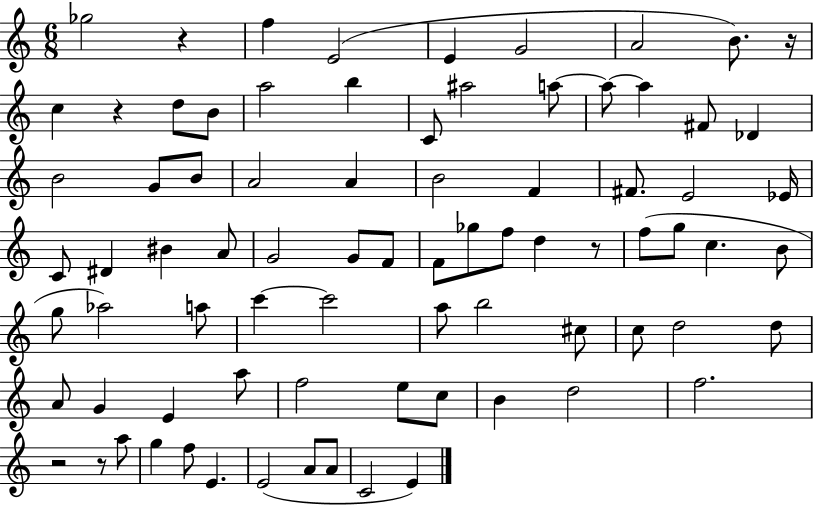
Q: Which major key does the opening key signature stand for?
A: C major